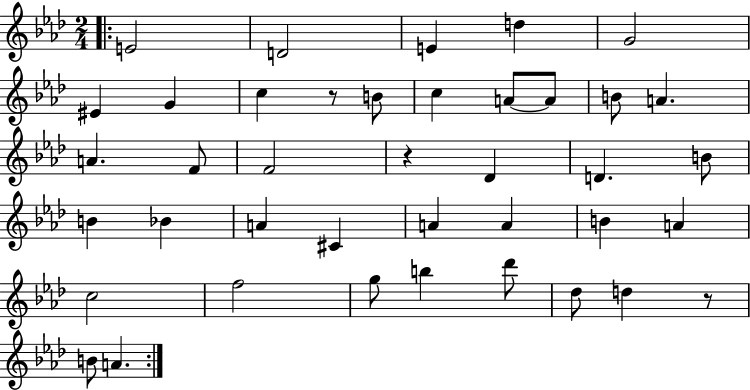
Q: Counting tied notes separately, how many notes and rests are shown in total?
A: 40